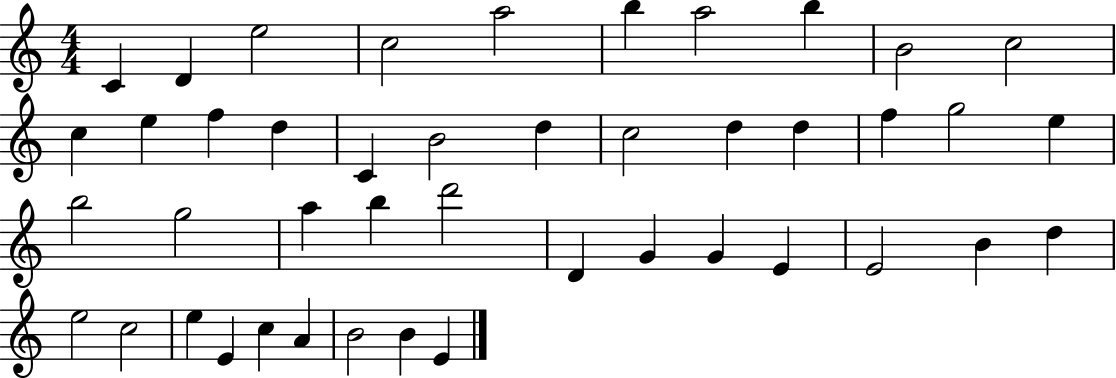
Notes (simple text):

C4/q D4/q E5/h C5/h A5/h B5/q A5/h B5/q B4/h C5/h C5/q E5/q F5/q D5/q C4/q B4/h D5/q C5/h D5/q D5/q F5/q G5/h E5/q B5/h G5/h A5/q B5/q D6/h D4/q G4/q G4/q E4/q E4/h B4/q D5/q E5/h C5/h E5/q E4/q C5/q A4/q B4/h B4/q E4/q